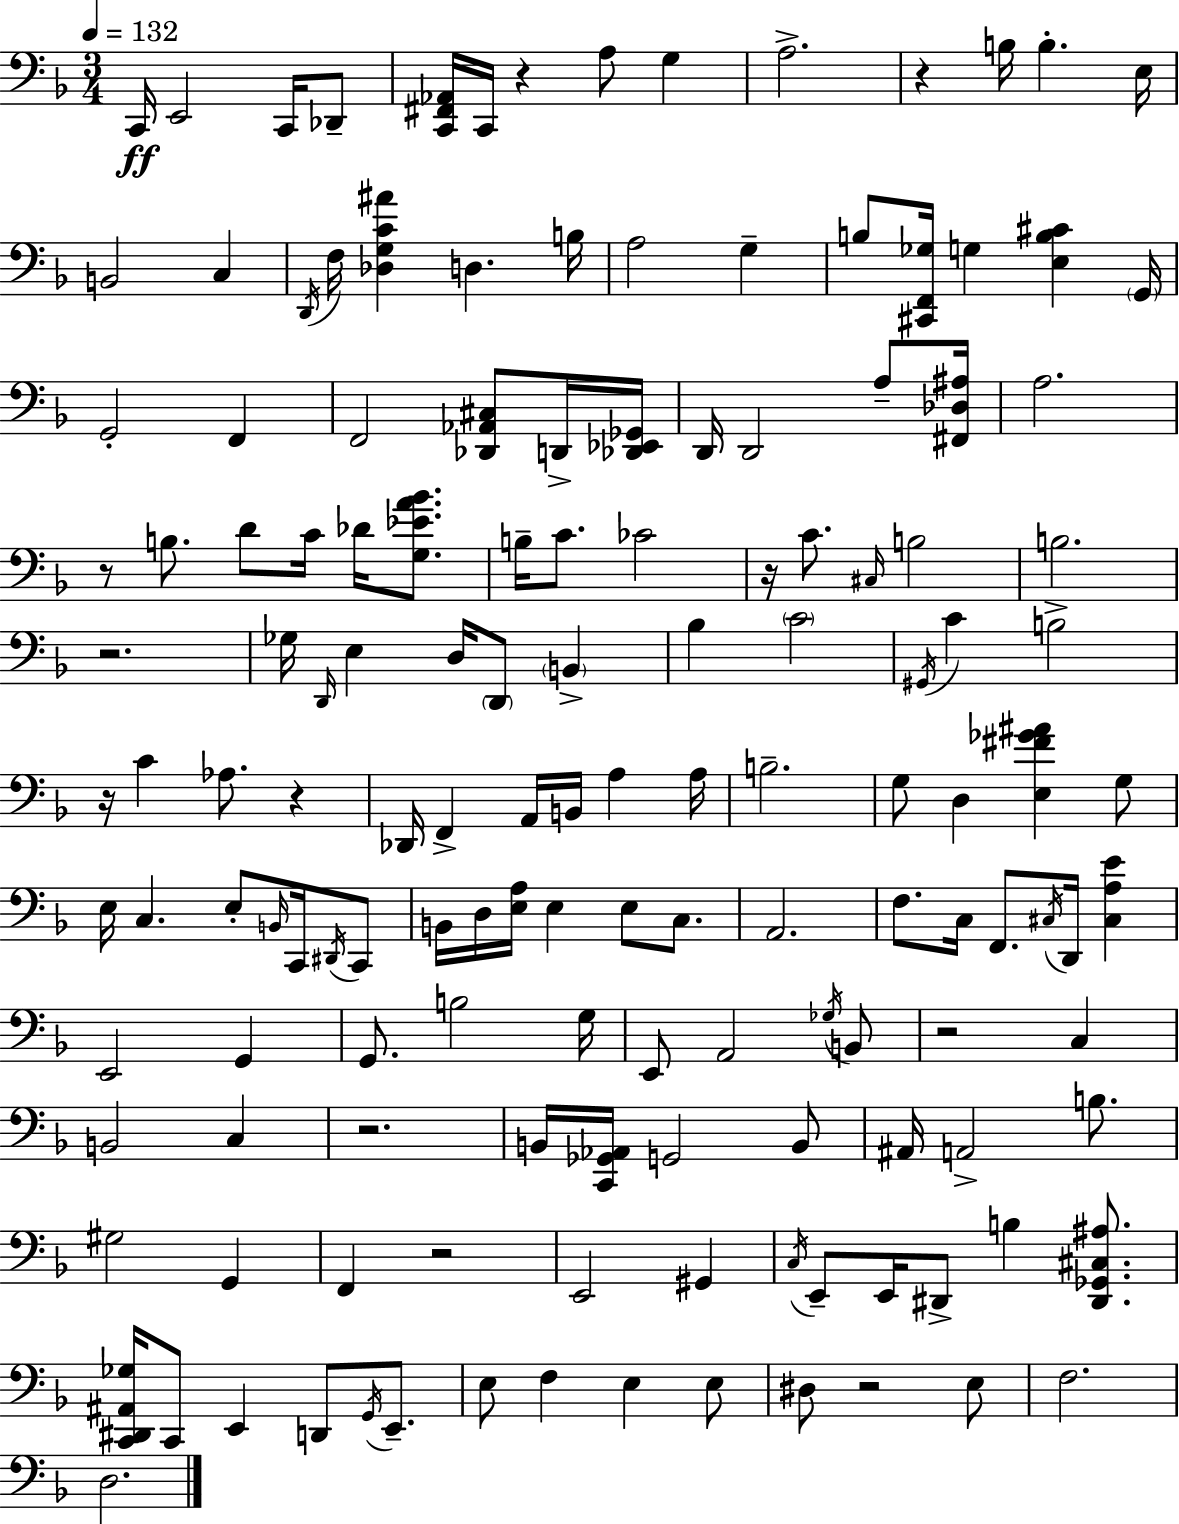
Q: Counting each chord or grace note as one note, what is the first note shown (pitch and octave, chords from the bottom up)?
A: C2